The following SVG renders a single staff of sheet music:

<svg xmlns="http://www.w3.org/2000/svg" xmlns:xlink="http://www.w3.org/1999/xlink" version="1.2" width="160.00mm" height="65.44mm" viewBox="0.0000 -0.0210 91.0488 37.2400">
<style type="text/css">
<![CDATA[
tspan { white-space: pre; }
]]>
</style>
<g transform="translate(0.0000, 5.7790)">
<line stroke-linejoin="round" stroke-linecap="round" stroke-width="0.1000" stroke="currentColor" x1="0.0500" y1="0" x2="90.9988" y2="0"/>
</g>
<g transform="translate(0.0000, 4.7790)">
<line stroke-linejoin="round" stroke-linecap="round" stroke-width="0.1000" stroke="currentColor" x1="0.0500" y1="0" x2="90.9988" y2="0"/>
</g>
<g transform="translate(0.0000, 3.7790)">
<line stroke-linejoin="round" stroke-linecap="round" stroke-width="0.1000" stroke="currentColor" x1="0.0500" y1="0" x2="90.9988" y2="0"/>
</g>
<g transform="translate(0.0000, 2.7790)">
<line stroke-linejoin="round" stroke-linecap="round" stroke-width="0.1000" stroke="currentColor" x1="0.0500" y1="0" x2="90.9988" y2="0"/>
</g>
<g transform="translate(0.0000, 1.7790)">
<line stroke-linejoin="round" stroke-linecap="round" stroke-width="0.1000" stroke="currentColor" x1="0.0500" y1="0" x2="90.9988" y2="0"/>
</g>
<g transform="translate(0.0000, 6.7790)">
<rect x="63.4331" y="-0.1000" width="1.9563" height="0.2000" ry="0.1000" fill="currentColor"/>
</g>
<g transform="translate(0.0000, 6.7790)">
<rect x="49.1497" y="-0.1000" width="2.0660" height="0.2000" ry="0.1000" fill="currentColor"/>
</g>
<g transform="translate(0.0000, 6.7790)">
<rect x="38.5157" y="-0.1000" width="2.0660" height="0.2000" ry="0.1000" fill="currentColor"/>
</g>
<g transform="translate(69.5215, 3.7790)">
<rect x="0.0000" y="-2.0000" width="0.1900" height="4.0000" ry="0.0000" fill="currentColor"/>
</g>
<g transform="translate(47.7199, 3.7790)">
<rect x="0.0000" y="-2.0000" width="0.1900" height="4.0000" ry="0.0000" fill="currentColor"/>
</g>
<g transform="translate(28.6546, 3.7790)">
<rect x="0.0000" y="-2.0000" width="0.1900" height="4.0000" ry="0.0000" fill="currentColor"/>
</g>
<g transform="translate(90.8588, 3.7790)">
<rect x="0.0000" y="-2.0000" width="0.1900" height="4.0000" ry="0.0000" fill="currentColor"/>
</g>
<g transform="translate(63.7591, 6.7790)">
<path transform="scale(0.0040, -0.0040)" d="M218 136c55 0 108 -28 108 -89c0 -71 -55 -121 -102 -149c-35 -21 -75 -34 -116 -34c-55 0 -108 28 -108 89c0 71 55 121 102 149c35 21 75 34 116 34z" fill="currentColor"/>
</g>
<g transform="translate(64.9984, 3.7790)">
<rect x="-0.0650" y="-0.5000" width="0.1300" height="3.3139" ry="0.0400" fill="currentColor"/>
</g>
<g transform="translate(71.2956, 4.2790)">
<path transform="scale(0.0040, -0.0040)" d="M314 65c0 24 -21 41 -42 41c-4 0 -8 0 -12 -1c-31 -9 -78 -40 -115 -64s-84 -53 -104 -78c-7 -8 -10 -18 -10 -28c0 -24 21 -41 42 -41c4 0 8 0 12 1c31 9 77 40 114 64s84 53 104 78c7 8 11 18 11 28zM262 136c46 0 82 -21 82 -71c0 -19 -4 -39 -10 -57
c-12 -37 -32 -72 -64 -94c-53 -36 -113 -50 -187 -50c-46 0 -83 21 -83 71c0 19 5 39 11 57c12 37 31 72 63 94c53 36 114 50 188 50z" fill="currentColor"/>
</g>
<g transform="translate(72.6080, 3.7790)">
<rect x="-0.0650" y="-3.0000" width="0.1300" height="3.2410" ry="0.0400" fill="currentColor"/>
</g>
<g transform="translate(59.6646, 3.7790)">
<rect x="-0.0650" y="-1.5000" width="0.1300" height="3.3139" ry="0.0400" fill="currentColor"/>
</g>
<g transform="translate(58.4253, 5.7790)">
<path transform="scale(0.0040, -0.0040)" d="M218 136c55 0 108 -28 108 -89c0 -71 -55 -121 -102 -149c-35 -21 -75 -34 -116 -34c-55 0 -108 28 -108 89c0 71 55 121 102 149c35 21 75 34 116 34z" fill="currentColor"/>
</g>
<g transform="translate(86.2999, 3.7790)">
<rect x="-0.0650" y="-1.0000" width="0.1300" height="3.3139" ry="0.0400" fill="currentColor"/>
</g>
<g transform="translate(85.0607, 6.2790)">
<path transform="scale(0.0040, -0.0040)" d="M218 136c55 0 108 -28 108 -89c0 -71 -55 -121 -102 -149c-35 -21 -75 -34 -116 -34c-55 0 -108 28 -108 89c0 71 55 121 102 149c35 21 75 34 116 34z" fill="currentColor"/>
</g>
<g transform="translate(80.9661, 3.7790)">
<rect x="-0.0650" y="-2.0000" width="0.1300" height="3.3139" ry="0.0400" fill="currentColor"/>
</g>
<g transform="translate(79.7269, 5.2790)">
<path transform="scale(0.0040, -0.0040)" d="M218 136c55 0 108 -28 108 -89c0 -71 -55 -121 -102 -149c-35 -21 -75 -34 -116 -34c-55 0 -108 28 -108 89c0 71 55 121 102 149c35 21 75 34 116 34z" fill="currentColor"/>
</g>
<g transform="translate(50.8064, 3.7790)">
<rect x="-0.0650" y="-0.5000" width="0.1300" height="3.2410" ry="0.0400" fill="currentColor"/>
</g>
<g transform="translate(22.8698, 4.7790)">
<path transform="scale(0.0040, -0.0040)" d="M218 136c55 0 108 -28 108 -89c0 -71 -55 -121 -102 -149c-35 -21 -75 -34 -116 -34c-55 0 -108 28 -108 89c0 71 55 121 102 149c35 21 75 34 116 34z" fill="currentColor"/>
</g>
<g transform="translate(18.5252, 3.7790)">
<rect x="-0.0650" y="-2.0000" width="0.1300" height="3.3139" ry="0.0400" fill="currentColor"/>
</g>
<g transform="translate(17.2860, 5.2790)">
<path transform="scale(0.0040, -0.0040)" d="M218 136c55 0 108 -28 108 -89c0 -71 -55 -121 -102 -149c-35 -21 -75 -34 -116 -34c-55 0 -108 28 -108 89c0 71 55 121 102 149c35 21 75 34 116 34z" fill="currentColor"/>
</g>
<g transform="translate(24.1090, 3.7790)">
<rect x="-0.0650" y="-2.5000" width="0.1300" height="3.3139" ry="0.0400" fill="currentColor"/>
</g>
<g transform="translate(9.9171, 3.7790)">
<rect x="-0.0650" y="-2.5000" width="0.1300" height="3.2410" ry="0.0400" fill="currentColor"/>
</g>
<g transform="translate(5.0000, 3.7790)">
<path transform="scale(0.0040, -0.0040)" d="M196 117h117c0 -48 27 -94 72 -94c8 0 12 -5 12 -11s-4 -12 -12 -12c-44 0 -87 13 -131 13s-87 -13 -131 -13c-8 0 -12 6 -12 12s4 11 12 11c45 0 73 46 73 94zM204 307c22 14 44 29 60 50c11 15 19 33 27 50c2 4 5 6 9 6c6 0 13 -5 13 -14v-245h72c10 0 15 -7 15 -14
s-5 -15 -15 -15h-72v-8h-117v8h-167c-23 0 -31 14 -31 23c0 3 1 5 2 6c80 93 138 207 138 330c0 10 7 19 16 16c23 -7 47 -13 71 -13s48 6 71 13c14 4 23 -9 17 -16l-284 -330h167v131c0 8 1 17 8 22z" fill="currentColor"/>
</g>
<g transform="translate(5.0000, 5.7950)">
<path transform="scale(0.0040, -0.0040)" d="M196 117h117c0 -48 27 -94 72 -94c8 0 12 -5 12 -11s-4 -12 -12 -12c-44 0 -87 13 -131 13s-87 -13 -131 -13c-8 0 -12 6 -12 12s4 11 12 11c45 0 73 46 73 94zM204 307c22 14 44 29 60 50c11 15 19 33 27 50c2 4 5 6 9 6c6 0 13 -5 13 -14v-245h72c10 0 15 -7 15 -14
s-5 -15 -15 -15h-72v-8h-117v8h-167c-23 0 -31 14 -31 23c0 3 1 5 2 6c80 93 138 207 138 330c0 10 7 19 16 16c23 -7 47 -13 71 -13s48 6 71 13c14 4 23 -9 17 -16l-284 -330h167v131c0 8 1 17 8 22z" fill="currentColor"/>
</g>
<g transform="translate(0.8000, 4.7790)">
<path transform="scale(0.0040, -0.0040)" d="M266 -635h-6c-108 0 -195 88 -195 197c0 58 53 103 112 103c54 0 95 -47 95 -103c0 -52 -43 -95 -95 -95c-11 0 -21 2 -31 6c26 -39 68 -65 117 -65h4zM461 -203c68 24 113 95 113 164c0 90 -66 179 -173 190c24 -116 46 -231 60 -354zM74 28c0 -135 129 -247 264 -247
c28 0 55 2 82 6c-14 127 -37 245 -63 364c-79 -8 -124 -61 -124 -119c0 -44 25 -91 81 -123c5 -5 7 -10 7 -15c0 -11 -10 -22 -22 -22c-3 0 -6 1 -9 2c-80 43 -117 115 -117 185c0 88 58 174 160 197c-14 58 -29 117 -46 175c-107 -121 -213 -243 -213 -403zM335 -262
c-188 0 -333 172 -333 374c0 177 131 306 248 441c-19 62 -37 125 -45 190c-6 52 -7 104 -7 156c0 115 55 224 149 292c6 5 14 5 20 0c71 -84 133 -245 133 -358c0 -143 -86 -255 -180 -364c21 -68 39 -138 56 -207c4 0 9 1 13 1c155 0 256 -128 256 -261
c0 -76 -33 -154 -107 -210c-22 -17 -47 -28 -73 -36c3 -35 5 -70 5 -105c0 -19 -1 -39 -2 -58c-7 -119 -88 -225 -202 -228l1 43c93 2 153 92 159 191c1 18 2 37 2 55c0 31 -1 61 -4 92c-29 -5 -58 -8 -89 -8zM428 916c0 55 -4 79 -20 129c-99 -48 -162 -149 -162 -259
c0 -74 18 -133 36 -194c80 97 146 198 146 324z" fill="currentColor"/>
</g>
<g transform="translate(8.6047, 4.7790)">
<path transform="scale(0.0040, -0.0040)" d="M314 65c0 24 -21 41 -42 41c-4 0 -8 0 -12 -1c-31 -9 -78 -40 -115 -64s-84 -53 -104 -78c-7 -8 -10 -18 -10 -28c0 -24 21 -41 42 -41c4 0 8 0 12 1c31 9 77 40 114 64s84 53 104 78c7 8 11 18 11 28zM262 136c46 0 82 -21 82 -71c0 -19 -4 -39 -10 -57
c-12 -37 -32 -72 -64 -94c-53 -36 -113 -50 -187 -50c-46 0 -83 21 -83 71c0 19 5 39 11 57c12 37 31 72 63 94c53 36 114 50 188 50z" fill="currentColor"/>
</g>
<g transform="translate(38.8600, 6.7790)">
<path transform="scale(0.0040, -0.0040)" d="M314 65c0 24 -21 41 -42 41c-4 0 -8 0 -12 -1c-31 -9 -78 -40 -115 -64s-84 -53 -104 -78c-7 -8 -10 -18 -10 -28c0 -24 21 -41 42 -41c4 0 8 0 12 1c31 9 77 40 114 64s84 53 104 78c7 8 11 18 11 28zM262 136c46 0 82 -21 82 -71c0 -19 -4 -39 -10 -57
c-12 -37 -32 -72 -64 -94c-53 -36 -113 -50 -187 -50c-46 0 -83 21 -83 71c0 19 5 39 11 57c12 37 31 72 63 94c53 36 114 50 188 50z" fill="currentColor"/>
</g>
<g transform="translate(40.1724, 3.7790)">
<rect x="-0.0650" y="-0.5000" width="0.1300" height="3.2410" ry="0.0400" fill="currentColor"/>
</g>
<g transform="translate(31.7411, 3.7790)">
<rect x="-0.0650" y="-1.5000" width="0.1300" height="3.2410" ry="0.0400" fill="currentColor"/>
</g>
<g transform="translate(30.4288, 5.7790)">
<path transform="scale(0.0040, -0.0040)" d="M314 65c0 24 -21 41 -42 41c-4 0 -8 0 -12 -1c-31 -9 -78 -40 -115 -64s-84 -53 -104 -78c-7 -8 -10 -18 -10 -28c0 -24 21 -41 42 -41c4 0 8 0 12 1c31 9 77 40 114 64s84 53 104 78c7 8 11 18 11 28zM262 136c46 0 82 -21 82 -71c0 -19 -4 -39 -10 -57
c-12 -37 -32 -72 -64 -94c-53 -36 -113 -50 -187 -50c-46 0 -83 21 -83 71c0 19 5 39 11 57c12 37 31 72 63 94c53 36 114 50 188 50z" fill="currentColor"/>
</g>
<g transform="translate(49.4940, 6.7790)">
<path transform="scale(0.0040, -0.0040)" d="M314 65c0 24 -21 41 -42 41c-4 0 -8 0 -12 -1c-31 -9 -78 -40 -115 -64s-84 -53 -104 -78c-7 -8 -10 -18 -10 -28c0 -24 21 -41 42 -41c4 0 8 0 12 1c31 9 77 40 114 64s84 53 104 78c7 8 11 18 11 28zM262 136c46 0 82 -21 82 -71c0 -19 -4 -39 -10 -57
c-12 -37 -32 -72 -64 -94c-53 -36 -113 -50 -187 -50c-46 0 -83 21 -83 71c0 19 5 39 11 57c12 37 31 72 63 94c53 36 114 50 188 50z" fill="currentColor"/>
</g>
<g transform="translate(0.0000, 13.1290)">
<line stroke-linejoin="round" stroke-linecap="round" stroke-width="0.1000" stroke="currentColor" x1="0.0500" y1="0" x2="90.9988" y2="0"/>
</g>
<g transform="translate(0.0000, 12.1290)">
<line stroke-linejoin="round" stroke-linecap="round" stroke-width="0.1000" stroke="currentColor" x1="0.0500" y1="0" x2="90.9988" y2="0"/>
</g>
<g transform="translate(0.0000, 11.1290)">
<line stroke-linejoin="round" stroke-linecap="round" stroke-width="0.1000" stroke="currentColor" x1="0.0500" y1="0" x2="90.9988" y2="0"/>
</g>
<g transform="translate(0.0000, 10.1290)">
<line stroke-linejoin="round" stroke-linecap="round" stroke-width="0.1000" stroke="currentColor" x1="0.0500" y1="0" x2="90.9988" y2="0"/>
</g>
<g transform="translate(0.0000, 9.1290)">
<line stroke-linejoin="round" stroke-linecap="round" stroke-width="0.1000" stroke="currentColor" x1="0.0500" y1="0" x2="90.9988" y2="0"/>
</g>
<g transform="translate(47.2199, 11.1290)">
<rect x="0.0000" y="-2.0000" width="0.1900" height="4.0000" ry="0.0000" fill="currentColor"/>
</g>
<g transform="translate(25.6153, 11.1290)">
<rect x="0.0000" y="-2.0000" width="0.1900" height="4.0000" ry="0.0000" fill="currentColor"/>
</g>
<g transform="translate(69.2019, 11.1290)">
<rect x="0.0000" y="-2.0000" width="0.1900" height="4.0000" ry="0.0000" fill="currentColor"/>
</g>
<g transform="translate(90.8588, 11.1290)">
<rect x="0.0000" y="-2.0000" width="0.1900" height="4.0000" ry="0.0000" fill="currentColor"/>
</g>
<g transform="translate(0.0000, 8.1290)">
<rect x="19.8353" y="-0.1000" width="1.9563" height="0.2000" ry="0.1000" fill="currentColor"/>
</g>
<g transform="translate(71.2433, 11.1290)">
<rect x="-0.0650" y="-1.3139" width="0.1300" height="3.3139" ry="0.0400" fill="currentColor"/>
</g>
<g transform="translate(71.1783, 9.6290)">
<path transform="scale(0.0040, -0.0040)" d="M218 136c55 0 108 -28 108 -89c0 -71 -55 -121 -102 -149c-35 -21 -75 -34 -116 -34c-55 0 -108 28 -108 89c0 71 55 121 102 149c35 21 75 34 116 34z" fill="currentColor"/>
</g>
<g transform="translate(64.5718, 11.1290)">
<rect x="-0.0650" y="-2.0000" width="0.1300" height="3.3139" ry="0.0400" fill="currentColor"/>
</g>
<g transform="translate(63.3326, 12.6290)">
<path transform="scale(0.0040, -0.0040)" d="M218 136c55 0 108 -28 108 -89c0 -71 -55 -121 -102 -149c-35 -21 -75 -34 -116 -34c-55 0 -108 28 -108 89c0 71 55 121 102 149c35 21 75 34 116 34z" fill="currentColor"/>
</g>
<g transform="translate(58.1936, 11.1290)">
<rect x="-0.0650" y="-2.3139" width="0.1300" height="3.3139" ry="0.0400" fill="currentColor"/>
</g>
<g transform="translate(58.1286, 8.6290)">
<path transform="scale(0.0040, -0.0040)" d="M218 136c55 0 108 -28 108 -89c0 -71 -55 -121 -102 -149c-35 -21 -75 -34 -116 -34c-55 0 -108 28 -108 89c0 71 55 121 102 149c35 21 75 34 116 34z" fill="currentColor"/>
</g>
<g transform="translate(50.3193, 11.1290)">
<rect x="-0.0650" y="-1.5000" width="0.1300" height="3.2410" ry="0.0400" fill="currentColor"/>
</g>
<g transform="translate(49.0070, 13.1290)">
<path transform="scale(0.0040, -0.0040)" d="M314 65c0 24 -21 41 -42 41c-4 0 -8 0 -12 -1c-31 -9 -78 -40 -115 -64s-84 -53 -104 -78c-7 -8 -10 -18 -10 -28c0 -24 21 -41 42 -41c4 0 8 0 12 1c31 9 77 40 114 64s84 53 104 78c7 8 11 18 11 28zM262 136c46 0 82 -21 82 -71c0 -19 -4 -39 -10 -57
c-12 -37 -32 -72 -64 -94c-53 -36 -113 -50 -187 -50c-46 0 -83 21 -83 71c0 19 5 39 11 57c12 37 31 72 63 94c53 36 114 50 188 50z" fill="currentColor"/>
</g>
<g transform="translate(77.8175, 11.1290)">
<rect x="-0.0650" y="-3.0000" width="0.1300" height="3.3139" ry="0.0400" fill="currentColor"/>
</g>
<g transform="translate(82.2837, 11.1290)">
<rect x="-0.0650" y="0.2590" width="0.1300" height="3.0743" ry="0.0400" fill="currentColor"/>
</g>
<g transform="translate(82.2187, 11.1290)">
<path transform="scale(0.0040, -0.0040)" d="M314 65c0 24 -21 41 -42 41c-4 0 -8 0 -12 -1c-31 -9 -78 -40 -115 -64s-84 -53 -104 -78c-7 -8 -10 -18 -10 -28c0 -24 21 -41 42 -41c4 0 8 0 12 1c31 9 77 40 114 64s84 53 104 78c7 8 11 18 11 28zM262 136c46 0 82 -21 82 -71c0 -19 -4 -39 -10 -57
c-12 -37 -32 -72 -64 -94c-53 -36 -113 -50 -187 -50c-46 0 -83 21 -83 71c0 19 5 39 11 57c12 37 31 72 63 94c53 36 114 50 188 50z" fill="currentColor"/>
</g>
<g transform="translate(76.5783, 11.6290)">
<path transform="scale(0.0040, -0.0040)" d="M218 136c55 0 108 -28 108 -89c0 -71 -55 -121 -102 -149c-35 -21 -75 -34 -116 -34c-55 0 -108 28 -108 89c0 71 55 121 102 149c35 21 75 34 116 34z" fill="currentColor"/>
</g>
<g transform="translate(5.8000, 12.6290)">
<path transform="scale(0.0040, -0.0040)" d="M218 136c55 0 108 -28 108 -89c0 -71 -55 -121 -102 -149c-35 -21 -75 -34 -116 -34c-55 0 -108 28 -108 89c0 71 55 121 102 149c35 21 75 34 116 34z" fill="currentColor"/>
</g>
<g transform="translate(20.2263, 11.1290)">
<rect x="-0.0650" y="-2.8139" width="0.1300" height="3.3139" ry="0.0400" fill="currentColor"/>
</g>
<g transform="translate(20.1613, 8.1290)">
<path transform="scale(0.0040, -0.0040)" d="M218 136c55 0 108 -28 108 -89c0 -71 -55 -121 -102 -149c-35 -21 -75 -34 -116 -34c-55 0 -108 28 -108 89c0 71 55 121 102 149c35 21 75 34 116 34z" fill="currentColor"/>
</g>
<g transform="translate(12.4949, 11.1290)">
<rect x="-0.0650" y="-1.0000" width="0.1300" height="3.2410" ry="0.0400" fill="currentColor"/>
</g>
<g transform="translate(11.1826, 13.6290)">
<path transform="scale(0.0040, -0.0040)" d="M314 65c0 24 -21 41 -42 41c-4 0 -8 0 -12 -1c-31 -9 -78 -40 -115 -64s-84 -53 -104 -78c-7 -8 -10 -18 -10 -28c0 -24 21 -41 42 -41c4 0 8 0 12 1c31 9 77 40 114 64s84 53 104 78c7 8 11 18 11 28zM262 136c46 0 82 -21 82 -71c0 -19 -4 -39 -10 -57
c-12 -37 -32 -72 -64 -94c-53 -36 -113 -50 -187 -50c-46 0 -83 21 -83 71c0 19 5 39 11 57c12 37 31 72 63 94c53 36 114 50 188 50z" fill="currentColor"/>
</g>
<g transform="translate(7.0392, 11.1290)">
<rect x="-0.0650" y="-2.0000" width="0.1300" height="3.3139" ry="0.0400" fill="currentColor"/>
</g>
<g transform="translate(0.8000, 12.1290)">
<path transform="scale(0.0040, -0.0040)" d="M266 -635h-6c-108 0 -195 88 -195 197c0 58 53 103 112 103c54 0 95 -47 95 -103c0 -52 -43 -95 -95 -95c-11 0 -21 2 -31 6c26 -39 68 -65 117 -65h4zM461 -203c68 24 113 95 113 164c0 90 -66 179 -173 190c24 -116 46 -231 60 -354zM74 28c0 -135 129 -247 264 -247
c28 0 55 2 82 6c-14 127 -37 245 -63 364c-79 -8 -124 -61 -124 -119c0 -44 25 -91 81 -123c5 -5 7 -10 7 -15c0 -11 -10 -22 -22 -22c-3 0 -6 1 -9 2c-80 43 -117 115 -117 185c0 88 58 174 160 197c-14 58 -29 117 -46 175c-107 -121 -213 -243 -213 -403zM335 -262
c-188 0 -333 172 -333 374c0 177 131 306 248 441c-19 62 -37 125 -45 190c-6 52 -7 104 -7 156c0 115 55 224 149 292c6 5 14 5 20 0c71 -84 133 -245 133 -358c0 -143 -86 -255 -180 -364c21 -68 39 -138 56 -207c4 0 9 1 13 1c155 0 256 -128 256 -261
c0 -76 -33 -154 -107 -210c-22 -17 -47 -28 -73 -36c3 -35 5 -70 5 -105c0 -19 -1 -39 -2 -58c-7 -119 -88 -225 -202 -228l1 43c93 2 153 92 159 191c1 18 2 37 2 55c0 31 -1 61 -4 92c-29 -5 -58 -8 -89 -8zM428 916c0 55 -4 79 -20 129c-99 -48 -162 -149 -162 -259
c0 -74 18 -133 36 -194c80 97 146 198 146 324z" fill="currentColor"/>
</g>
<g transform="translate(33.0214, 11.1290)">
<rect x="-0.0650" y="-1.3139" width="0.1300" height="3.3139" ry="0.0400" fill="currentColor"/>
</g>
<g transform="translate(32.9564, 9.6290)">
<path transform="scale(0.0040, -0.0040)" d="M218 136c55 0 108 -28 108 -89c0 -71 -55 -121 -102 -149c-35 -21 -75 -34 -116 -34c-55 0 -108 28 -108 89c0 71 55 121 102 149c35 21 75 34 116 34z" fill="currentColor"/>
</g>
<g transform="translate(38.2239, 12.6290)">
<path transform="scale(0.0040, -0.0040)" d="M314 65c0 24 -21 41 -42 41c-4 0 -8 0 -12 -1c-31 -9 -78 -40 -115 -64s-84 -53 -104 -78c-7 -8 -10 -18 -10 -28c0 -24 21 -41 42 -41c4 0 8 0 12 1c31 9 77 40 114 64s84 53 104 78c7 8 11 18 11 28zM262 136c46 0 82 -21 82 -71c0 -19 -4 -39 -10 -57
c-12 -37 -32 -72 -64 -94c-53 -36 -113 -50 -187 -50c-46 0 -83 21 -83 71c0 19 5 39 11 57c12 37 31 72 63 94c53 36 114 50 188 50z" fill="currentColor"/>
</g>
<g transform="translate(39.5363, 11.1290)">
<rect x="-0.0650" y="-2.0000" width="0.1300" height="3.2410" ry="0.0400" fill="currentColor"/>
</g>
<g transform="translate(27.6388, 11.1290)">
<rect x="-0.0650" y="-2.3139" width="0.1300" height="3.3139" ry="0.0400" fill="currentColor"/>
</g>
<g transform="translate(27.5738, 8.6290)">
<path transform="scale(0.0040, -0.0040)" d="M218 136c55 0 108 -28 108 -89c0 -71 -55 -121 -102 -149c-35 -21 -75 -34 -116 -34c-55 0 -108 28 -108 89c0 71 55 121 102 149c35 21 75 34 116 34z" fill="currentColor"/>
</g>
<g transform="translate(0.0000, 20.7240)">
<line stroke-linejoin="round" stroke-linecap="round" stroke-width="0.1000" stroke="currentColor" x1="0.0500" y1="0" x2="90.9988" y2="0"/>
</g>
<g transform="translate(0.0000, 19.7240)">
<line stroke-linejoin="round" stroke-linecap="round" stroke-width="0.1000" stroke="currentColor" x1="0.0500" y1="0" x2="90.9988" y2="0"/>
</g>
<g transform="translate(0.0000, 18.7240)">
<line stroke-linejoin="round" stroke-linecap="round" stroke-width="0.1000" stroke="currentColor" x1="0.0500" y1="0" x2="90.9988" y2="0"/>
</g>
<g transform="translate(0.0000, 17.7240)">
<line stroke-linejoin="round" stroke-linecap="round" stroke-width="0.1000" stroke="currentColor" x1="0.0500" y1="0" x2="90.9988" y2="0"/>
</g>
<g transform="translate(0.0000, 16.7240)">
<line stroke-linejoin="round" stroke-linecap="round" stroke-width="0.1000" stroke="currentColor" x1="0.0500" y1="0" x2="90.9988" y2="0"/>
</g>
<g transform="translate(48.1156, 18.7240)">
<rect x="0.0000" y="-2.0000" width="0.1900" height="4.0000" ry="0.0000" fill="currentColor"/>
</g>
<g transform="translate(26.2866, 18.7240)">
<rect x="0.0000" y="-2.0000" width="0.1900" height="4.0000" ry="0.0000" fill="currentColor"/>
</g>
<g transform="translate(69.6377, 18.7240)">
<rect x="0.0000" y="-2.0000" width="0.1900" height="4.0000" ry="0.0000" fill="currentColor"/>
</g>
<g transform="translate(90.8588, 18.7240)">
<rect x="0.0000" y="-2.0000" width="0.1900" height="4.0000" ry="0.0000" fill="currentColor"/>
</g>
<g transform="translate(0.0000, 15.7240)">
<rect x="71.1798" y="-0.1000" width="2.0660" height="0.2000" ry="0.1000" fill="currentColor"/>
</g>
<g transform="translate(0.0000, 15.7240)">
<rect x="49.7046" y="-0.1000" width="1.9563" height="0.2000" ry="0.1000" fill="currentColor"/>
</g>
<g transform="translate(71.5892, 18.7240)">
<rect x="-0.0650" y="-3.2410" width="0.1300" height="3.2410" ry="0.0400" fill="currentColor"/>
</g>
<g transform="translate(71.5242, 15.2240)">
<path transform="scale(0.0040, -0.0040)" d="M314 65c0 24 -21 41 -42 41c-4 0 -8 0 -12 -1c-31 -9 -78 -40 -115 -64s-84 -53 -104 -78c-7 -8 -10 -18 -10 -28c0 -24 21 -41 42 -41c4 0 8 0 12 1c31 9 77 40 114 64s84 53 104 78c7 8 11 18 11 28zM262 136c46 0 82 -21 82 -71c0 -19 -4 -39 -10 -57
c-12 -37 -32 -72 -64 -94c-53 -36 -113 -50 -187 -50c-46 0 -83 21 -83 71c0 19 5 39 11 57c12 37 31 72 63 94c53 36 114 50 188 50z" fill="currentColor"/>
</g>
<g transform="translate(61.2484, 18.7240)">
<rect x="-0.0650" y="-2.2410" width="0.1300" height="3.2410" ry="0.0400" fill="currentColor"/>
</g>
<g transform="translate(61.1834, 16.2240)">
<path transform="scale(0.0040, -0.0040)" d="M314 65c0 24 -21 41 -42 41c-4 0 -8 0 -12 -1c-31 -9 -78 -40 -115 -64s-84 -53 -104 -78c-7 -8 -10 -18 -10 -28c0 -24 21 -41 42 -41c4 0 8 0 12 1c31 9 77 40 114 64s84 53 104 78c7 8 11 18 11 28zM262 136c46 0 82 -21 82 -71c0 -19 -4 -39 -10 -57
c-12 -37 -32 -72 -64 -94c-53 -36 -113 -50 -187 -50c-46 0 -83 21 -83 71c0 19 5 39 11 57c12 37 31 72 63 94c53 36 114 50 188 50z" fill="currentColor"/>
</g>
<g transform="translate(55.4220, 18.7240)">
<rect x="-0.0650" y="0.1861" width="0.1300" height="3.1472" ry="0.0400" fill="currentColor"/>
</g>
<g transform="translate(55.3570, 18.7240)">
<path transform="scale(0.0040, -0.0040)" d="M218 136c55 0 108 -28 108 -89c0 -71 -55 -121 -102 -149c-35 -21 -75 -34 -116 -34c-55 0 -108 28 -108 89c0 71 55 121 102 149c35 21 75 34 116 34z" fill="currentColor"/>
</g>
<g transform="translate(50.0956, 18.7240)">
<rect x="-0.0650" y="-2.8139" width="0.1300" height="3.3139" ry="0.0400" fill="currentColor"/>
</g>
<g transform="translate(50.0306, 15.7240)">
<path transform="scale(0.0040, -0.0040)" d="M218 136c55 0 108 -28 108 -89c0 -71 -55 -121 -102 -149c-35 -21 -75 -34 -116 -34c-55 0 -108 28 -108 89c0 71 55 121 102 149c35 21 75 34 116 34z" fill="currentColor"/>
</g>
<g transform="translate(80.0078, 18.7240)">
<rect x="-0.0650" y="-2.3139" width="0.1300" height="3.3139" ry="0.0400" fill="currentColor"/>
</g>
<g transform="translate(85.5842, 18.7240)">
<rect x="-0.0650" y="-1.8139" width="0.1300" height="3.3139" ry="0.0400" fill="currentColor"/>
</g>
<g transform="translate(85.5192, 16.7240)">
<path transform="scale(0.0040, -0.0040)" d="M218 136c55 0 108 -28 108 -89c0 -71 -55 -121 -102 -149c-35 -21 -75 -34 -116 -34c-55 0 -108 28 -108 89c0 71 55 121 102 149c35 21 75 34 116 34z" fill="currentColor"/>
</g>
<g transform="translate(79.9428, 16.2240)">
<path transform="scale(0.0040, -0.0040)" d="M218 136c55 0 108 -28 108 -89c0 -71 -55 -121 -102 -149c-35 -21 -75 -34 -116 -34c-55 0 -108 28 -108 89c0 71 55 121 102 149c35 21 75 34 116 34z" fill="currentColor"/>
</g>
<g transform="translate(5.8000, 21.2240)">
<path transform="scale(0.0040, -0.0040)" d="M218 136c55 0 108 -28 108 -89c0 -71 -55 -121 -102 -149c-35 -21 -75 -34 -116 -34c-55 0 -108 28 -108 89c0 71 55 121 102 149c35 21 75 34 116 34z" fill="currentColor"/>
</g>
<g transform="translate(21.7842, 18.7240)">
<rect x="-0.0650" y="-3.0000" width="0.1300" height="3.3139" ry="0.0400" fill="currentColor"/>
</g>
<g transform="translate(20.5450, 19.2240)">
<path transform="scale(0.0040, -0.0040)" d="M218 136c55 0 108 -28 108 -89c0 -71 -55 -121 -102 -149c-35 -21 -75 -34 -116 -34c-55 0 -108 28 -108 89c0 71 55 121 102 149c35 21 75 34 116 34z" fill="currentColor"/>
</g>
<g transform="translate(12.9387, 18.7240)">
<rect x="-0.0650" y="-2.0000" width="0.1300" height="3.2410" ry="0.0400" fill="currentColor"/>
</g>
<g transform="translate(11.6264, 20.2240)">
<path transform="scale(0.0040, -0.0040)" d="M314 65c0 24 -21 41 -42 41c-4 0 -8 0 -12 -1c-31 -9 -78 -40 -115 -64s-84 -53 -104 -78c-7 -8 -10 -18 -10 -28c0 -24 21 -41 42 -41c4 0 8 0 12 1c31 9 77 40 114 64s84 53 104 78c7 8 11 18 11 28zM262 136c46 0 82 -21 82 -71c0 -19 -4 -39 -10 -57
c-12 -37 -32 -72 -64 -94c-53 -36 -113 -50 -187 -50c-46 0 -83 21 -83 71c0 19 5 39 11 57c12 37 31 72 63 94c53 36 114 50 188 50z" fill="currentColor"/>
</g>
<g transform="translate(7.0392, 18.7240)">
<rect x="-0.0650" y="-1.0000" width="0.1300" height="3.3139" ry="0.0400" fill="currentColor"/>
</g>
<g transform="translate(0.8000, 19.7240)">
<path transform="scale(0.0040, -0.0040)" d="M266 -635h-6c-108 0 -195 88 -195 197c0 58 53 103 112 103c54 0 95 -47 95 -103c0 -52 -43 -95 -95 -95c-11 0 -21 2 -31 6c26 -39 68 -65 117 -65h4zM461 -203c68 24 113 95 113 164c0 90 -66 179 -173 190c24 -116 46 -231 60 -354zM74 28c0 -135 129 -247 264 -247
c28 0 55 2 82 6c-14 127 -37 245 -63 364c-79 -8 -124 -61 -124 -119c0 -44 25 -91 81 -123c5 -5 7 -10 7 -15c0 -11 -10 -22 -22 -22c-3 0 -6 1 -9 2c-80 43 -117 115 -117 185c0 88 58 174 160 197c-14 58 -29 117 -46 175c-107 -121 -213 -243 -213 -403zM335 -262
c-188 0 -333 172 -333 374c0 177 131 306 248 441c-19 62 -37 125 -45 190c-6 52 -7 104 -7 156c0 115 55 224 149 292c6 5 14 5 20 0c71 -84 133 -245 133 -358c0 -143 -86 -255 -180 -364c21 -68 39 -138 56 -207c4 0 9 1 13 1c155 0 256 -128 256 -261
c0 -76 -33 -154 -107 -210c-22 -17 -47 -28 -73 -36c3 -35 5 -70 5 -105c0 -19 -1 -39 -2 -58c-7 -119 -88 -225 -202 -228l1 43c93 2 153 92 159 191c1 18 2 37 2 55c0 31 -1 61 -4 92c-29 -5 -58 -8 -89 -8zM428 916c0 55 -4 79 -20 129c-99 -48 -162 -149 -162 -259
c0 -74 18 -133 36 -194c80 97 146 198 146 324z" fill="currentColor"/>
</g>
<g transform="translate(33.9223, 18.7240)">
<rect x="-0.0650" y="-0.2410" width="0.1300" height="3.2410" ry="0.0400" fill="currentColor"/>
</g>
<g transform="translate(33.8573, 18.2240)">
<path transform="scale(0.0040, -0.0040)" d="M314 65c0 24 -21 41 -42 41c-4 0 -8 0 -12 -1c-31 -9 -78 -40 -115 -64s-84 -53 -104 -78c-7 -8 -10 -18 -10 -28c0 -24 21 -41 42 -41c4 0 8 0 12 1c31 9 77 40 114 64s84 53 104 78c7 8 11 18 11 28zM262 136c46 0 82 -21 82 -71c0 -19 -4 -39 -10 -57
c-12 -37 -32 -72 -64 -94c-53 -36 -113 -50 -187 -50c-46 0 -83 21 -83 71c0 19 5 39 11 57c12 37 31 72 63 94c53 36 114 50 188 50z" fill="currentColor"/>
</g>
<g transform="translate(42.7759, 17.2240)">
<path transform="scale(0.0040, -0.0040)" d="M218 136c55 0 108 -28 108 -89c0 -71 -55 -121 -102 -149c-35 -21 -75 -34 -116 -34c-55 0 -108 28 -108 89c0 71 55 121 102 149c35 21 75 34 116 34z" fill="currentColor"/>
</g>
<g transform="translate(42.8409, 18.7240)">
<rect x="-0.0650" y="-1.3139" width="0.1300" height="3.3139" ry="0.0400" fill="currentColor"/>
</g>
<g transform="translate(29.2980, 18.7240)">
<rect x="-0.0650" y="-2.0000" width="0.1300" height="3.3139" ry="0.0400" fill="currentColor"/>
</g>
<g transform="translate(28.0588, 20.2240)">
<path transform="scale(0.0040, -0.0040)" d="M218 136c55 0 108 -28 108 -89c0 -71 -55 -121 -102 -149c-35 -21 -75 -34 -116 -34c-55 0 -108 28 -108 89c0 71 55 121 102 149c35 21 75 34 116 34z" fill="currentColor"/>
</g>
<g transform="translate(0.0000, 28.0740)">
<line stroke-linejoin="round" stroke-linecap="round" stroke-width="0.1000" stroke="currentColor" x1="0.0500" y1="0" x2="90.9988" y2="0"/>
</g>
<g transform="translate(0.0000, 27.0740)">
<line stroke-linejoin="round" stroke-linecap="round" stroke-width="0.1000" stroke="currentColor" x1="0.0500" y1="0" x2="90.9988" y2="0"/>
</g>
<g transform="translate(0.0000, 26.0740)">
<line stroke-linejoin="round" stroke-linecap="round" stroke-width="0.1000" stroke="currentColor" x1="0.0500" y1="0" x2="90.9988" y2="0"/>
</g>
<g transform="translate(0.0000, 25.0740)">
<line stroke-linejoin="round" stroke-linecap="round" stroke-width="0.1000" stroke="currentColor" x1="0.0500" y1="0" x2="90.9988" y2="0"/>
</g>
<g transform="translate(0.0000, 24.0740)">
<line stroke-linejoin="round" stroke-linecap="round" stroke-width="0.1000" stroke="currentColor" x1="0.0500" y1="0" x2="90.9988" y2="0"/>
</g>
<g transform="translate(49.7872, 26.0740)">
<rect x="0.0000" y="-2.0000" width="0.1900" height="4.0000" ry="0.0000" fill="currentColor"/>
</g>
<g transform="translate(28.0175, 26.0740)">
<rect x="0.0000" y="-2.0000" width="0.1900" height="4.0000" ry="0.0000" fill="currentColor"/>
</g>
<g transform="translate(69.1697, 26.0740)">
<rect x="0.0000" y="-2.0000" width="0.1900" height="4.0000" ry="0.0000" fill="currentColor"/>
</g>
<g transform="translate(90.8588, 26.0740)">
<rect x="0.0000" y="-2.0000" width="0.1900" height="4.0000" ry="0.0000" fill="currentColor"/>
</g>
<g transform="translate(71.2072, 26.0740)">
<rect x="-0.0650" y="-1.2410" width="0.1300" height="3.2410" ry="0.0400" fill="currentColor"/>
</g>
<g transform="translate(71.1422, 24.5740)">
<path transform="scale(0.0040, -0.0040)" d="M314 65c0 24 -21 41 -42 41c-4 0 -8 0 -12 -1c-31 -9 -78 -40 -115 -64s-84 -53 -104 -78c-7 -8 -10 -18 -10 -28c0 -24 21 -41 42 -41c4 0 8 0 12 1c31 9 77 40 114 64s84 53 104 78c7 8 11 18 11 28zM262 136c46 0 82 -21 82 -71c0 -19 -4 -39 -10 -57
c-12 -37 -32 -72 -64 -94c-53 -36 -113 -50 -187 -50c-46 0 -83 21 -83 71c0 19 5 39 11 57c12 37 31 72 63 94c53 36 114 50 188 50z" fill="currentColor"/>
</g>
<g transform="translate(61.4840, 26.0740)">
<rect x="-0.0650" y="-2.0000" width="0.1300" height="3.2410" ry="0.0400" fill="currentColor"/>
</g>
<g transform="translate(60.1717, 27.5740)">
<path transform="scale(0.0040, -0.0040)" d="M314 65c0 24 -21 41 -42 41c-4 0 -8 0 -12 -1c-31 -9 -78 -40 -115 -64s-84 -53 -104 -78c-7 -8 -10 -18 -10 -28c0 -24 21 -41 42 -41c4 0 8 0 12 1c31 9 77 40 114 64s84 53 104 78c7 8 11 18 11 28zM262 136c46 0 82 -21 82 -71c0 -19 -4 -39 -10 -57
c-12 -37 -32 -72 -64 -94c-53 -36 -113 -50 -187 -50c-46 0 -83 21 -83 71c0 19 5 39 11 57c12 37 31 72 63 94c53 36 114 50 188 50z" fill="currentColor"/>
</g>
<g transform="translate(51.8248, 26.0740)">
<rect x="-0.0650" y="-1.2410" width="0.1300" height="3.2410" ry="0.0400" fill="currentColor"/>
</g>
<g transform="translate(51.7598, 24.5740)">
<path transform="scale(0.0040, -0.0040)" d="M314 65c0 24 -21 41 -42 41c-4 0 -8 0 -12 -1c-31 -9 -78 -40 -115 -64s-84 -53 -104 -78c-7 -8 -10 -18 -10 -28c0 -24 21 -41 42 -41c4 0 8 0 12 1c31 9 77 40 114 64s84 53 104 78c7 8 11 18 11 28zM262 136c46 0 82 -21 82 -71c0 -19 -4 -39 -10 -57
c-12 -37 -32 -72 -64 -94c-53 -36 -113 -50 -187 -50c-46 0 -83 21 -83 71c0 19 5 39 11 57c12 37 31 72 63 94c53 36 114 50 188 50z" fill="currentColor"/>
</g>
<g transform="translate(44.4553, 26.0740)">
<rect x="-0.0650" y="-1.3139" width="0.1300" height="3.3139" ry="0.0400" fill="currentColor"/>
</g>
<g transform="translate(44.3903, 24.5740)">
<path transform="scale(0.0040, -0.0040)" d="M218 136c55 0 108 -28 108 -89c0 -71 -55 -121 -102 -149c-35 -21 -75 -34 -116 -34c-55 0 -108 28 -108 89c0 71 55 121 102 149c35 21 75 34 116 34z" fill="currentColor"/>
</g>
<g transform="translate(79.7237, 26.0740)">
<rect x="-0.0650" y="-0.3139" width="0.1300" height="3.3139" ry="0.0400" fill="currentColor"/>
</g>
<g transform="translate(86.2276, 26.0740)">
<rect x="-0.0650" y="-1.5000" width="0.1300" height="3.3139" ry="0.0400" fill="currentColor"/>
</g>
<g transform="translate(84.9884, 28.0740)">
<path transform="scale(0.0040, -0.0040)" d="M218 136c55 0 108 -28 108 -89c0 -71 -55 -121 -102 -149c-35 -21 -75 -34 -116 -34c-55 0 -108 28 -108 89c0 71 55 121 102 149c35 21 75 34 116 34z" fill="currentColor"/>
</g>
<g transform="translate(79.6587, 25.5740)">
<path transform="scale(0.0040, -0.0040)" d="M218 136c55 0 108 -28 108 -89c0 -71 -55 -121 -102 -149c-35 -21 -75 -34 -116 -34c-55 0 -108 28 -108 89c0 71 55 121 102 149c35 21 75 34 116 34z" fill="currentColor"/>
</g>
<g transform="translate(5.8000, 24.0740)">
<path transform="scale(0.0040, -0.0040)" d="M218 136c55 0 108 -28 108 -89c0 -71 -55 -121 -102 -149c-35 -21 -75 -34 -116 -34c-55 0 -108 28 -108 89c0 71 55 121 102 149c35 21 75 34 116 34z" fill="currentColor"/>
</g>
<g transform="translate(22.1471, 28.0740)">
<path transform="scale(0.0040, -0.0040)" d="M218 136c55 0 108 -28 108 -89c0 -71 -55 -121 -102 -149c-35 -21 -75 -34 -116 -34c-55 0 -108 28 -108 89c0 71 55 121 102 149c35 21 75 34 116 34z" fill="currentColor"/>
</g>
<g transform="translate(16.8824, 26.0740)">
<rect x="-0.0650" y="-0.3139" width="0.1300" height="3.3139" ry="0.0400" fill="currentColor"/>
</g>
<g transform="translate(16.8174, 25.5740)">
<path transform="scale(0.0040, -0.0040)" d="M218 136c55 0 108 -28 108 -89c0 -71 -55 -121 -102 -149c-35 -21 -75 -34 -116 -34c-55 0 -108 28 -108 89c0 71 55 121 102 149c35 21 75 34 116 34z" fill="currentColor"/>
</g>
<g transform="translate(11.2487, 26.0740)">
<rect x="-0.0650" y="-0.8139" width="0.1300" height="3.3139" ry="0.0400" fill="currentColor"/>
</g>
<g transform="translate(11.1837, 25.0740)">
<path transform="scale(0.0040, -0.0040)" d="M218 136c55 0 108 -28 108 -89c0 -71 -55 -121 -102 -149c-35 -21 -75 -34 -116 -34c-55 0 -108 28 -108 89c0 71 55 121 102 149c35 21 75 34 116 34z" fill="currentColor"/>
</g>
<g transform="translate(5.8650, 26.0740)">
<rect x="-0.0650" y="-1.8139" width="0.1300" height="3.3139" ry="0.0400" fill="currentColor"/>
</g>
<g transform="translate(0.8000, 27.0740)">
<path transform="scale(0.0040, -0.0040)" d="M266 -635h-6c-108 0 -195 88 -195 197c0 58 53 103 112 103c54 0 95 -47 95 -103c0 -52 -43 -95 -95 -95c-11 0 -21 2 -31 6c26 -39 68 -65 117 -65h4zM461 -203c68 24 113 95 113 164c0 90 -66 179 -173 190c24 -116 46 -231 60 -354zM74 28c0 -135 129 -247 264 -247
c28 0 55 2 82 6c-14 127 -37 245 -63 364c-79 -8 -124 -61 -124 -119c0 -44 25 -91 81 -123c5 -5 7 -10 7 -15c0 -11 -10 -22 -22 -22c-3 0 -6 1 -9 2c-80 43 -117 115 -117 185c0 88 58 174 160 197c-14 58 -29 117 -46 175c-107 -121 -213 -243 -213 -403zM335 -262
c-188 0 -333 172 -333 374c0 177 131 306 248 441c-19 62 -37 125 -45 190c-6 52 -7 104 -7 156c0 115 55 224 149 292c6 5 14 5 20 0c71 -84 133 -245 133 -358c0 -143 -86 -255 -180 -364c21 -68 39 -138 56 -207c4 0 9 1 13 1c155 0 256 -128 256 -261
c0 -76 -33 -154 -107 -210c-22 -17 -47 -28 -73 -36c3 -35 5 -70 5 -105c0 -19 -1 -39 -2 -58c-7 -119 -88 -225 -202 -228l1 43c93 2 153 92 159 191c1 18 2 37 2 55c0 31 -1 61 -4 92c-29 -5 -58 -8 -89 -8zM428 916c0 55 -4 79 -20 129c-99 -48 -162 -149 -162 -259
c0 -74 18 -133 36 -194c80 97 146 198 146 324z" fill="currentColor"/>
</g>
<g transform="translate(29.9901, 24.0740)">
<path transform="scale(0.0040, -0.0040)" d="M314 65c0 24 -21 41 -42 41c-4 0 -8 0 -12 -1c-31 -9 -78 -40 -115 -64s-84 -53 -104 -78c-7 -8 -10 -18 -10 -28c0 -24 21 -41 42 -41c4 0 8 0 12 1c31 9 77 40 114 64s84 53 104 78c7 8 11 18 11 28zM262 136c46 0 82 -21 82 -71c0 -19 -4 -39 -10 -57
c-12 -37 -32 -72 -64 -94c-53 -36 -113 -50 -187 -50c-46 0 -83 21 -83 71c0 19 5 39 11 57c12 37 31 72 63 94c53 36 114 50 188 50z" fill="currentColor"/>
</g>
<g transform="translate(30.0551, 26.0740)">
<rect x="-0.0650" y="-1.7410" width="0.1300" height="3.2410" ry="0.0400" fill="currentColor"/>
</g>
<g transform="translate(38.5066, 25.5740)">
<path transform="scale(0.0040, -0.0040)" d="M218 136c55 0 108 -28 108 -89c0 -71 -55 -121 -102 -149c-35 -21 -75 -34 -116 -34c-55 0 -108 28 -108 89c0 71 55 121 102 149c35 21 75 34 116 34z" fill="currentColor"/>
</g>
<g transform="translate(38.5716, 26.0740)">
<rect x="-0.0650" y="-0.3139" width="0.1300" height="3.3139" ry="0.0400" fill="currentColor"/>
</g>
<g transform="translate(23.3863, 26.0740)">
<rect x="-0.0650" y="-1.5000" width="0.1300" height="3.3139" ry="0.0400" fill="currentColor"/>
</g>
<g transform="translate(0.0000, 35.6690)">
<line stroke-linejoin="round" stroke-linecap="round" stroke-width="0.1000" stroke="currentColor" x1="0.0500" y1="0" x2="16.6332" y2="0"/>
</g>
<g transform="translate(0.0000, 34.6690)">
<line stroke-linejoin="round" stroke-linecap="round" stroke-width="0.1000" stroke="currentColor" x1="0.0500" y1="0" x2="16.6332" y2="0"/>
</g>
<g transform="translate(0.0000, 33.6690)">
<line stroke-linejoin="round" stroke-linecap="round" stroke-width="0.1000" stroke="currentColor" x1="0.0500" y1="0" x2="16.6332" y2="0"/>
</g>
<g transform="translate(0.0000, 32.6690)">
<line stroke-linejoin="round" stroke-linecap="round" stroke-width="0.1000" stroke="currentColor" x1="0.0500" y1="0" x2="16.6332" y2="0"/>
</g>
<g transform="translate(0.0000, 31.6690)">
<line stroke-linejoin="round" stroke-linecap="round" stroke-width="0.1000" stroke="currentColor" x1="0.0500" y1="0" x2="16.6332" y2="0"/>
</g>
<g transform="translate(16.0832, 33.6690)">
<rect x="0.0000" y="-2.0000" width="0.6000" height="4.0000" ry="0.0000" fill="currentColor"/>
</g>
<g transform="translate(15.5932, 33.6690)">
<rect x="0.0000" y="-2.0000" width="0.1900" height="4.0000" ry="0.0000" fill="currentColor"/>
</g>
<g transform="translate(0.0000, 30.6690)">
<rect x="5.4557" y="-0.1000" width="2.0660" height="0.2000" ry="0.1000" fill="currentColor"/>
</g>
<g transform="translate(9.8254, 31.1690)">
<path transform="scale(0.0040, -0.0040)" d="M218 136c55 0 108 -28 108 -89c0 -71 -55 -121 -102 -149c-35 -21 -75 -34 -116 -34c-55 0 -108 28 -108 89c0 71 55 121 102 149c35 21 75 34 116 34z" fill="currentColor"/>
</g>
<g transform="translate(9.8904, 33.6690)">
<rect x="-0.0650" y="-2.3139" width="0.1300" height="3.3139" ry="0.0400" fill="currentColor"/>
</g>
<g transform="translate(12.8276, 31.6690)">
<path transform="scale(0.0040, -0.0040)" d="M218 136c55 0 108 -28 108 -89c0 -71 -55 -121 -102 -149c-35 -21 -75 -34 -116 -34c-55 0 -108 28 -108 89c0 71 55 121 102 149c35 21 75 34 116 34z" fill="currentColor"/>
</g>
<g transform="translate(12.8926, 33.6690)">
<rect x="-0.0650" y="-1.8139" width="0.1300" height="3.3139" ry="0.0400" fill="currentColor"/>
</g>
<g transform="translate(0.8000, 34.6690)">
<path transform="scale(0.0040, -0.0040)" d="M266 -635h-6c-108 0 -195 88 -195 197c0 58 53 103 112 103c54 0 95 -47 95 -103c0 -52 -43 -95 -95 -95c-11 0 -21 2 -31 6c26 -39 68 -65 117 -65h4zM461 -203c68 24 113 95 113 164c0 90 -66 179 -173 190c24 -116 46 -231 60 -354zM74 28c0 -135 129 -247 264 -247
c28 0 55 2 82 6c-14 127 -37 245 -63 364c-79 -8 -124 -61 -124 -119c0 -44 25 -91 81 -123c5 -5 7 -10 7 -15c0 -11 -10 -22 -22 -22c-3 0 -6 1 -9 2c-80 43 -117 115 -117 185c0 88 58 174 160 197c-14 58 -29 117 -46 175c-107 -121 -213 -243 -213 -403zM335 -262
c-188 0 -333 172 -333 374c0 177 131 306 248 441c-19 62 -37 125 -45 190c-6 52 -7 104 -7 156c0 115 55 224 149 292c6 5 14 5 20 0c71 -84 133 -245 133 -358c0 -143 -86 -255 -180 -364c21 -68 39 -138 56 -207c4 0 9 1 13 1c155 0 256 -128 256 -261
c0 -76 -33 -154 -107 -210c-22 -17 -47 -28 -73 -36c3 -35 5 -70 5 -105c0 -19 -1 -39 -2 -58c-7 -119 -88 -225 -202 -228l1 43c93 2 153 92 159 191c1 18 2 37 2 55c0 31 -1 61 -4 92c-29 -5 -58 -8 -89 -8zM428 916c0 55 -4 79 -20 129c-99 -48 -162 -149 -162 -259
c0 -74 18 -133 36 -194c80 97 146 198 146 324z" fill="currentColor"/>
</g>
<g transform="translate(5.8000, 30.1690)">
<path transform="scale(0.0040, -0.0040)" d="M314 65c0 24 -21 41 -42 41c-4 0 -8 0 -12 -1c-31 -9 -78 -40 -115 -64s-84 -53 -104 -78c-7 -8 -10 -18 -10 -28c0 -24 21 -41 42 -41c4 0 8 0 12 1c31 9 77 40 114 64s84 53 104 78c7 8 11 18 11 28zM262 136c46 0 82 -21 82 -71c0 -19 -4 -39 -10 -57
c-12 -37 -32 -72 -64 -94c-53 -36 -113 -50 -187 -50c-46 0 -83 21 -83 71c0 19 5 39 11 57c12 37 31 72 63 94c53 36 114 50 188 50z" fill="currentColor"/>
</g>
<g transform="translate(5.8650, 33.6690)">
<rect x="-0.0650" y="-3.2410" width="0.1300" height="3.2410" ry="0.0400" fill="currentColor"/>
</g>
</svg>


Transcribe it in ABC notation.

X:1
T:
M:4/4
L:1/8
K:C
G4 F2 G2 | E4 C4 | C4 E2 C2 | A4 F2 D2 |
F2 D4 a2 | g2 e2 F4 | E4 g2 F2 | e2 A2 B4 |
D2 F4 A2 | F2 c4 e2 | a2 B2 g4 | b4 g2 f2 |
f2 d2 c2 E2 | f4 c2 e2 | e4 F4 | e4 c2 E2 |
b4 g2 f2 |]